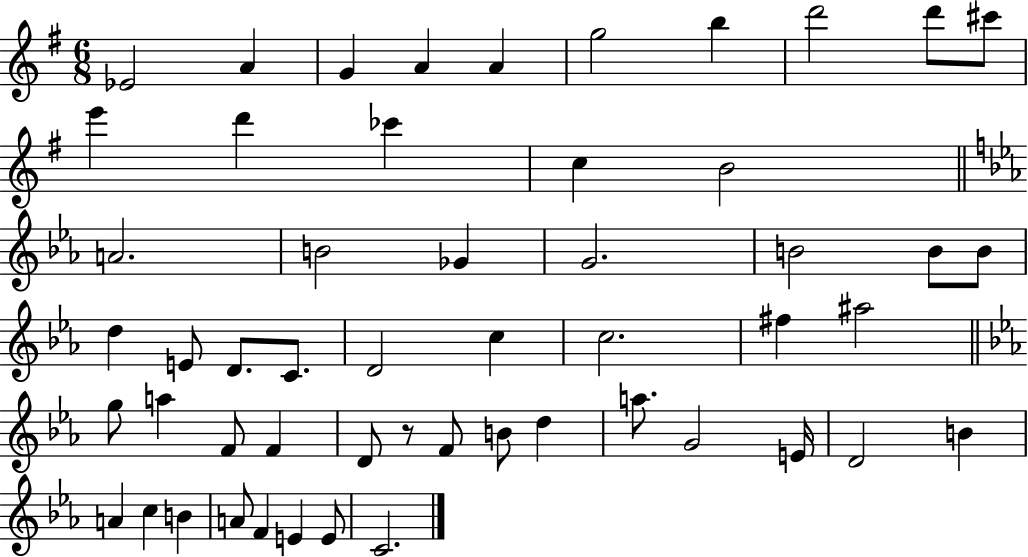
Eb4/h A4/q G4/q A4/q A4/q G5/h B5/q D6/h D6/e C#6/e E6/q D6/q Cb6/q C5/q B4/h A4/h. B4/h Gb4/q G4/h. B4/h B4/e B4/e D5/q E4/e D4/e. C4/e. D4/h C5/q C5/h. F#5/q A#5/h G5/e A5/q F4/e F4/q D4/e R/e F4/e B4/e D5/q A5/e. G4/h E4/s D4/h B4/q A4/q C5/q B4/q A4/e F4/q E4/q E4/e C4/h.